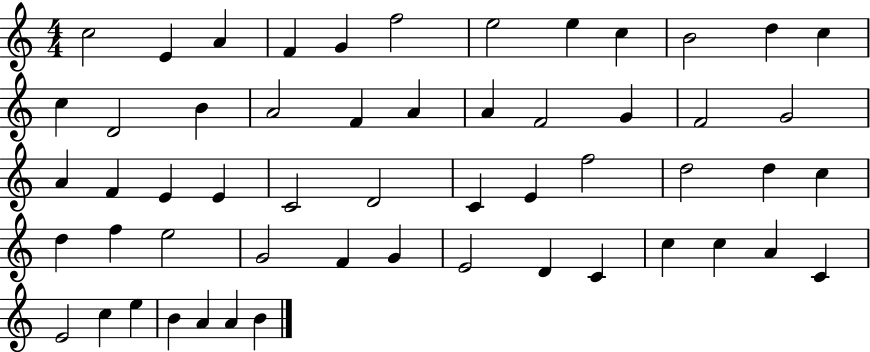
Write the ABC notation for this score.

X:1
T:
M:4/4
L:1/8
K:C
c4 E2 A2 | F2 G2 f4 | e4 e2 c2 | B4 d2 c2 |
c2 D4 B2 | A4 F2 A2 | A2 F4 G2 | F4 G4 |
A2 F2 E2 E2 | C4 D4 | C2 E2 f4 | d4 d2 c2 |
d2 f2 e4 | G4 F2 G2 | E4 D2 C2 | c2 c2 A2 C2 |
E4 c2 e2 | B2 A2 A2 B2 |]